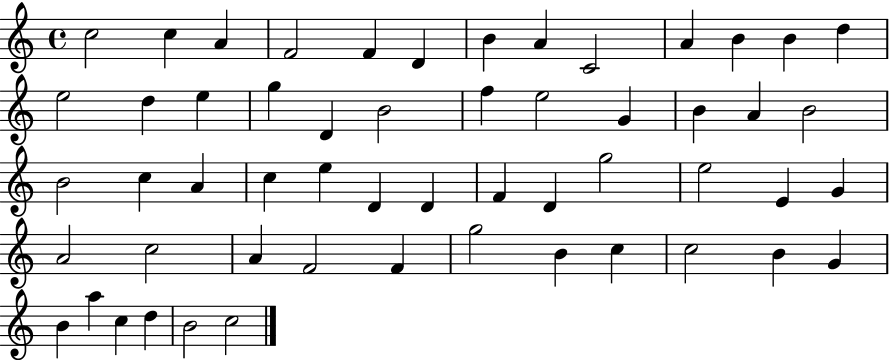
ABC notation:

X:1
T:
M:C
L:1/8
K:C
c4 c2 A2 | F4 F2 D2 | B2 A2 C4 | A2 B2 B2 d2 |
e4 d2 e2 | g2 D2 B4 | f2 e4 G2 | B2 A2 B4 |
B4 c2 A2 | c2 e2 D2 D2 | F2 D2 g4 | e4 E2 G2 |
A4 c4 | A2 F4 F2 | g4 B2 c2 | c4 B2 G2 |
B2 a2 c2 d2 | B4 c4 |]